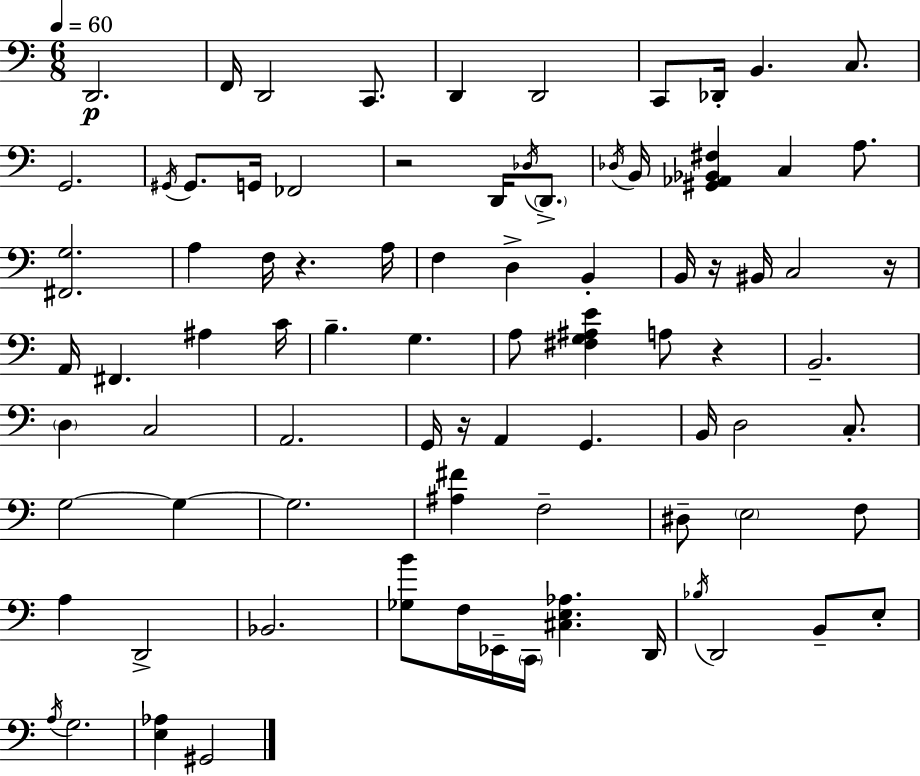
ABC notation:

X:1
T:
M:6/8
L:1/8
Q:1/4=60
K:C clef=bass
!p!D,,6 | F,,/2 D,,4 C,,3/2 | D,,2 D,,4 | C,, ._D,,/2 B,,3 C,3/2 |
G,,6 | {/^G,,/2} ^G,,3/2 =G,,/2 _F,,4 | z4 D,,/2 {/_D,/2} !accent!=D,,3/2 | {/_D,/2} B,,/2 [^G,,_A,,_B,,^F,]2 C,2 =A,3/2 |
[^F,,G,]6 | A,2 F,/2 z3 A,/2 | F,2 !accent!D,2 .B,,2 | B,,/2 z/2 ^B,,/2 C,4 z/2 |
A,,/2 ^F,,3 ^A,2 C/2 | !tenuto!B,3 G,3 | A, [^F,G,^A,E]2 =A, z2 | !tenuto!B,,6 |
D,2 C,4 | A,,6 | G,,/2 z/2 A,,2 G,,3 | B,,/2 D,4 .C,3/2 |
G,4- G,2- | G,6 | [^A,^F]2 !tenuto!=F,4 | !tenuto!^D, E,4 F, |
A,2 !accent!D,,4 | _B,,6 | [_G,B] F,/2 !tenuto!_E,,/2 C,,/2 [^C,=E,_A,]3 D,,/2 | {/_B,/2} D,,4 !tenuto!=B,, .E, |
{/A,/2} G,6 | [E,_A,]2 ^G,,4 |]